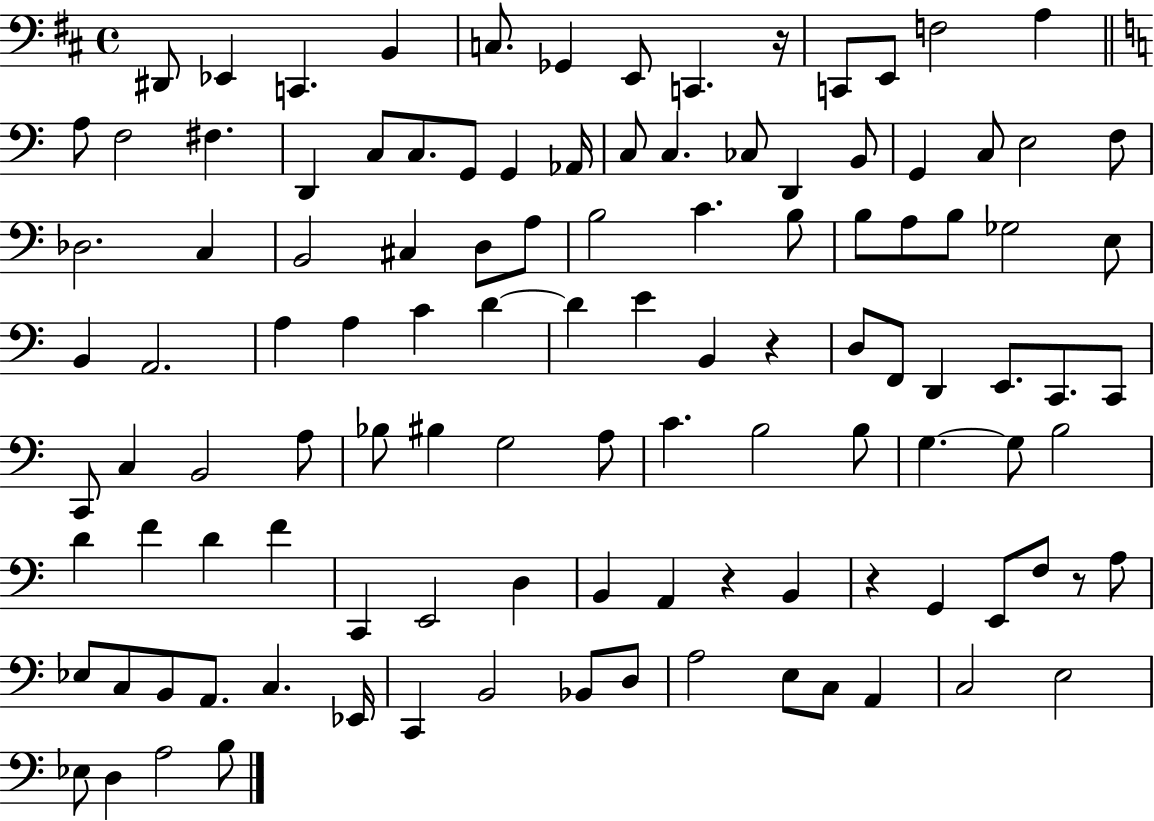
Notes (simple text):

D#2/e Eb2/q C2/q. B2/q C3/e. Gb2/q E2/e C2/q. R/s C2/e E2/e F3/h A3/q A3/e F3/h F#3/q. D2/q C3/e C3/e. G2/e G2/q Ab2/s C3/e C3/q. Cb3/e D2/q B2/e G2/q C3/e E3/h F3/e Db3/h. C3/q B2/h C#3/q D3/e A3/e B3/h C4/q. B3/e B3/e A3/e B3/e Gb3/h E3/e B2/q A2/h. A3/q A3/q C4/q D4/q D4/q E4/q B2/q R/q D3/e F2/e D2/q E2/e. C2/e. C2/e C2/e C3/q B2/h A3/e Bb3/e B#3/q G3/h A3/e C4/q. B3/h B3/e G3/q. G3/e B3/h D4/q F4/q D4/q F4/q C2/q E2/h D3/q B2/q A2/q R/q B2/q R/q G2/q E2/e F3/e R/e A3/e Eb3/e C3/e B2/e A2/e. C3/q. Eb2/s C2/q B2/h Bb2/e D3/e A3/h E3/e C3/e A2/q C3/h E3/h Eb3/e D3/q A3/h B3/e